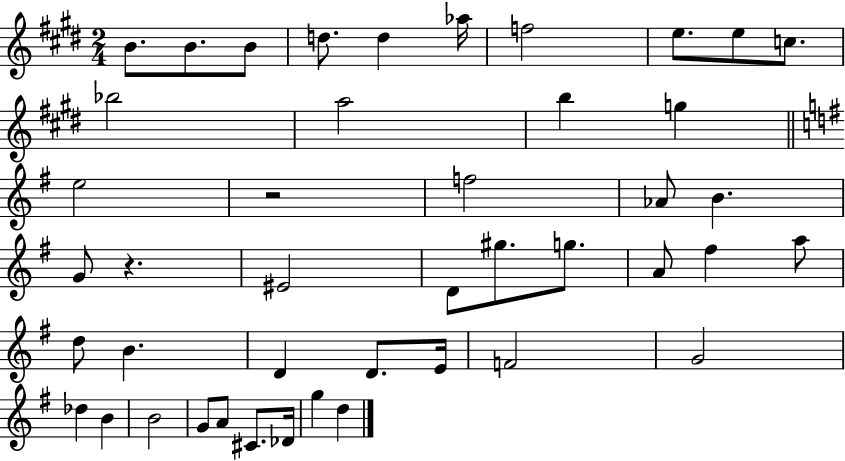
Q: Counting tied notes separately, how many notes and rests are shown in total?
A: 44